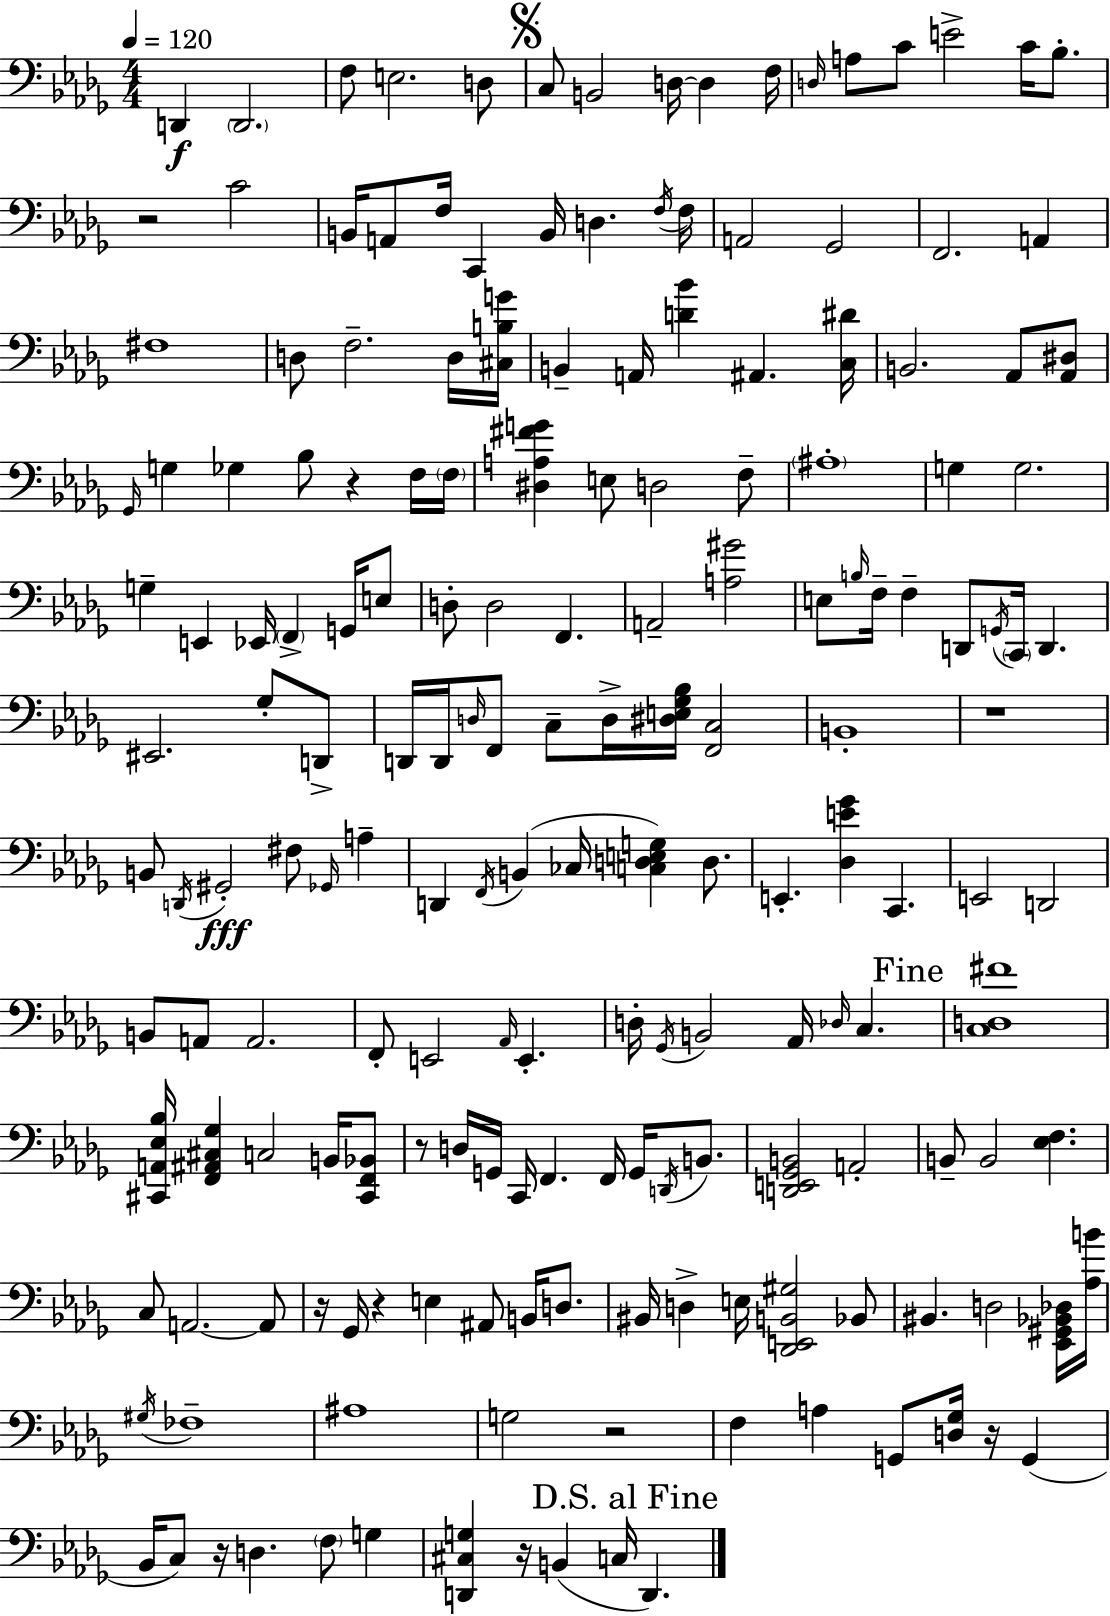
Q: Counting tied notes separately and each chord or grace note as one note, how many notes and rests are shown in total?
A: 180